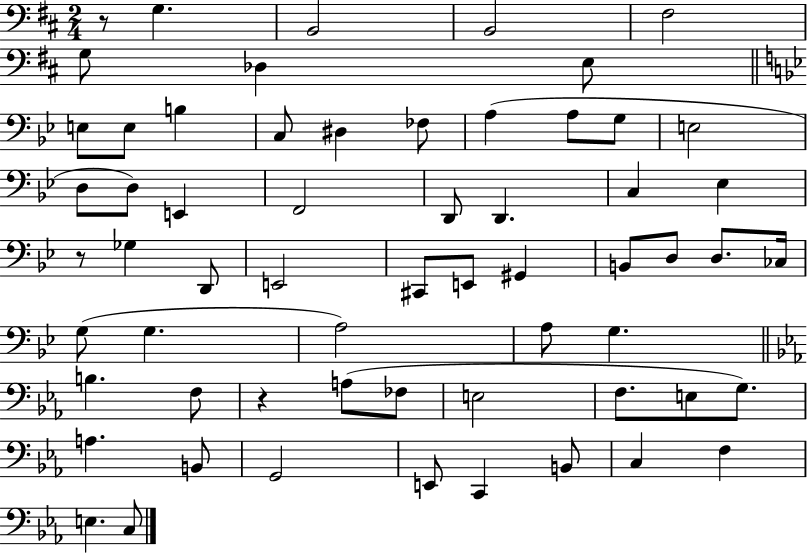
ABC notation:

X:1
T:
M:2/4
L:1/8
K:D clef=bass
z G,3 | B,,4 | B,,4 | F,4 |
G, _D,2 E, ||
K:Gm clef=bass
=E, =E, =B,2 | C, ^D,2 _F, | (A,2 A, G, | =E,4 |
D, D,) =E,,2 | F,,4 | D,, D,,3 | C,2 E,2 |
z _G,2 D,, | =E,,4 | ^C,, =E,, ^G,,2 | =B,, D, D,3/2 _C,/2 |
(G, G,3 | A,4) | A, G,3 ||
K:Cm clef=bass
=B,3 F, | z2 (=A, _F, | =E,4 | F,3/2 =E, G,3/2) |
=A,3 =B,, | G,,4 | =E,, C,,2 =B,, | C,2 F,2 |
=E,3 C, |]